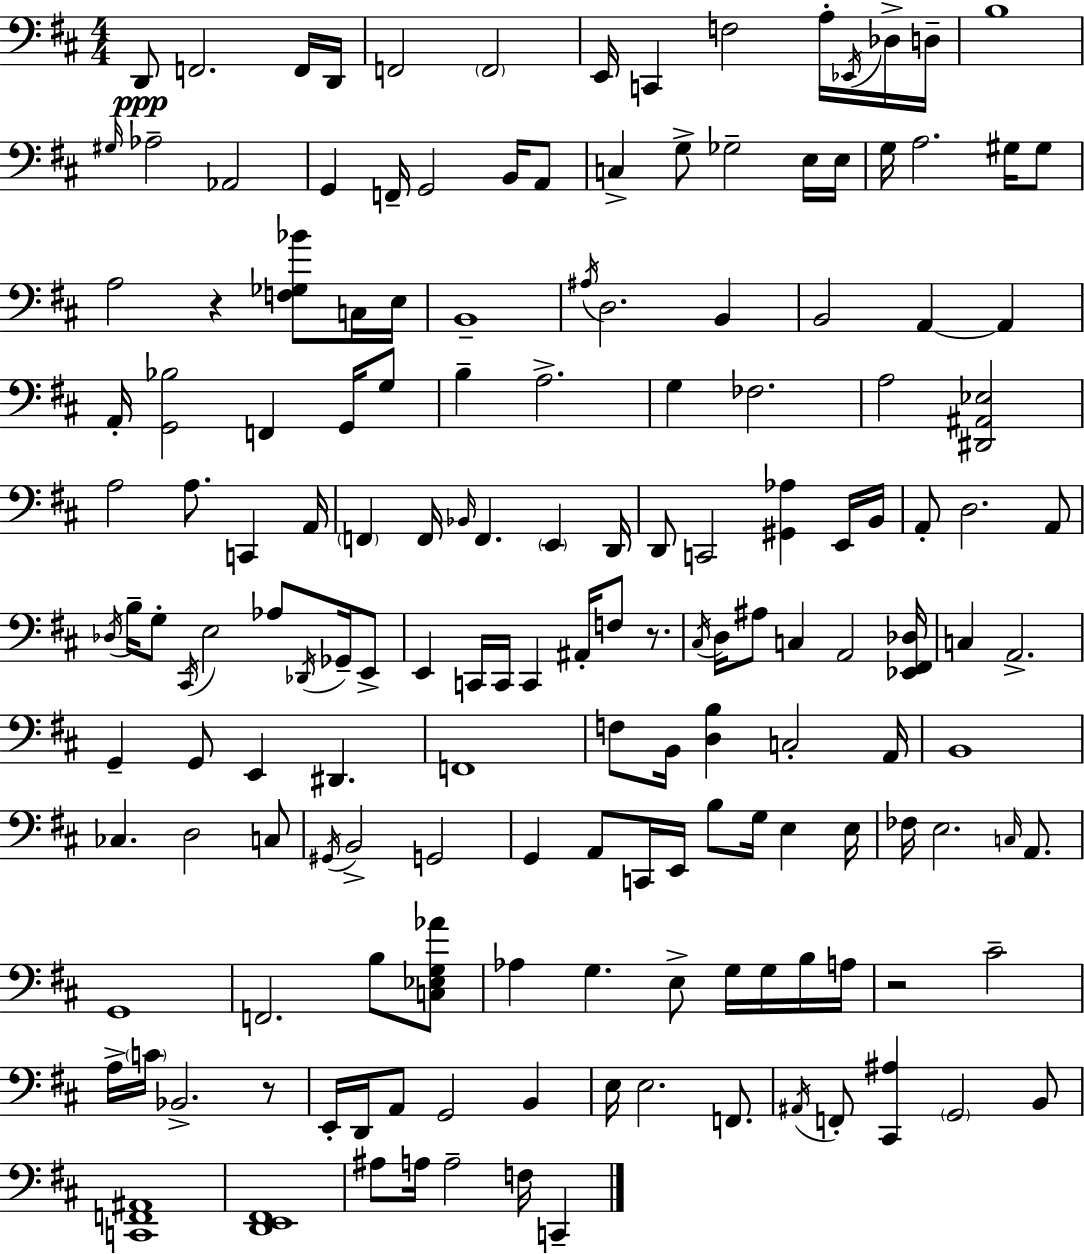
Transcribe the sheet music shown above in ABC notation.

X:1
T:
M:4/4
L:1/8
K:D clef=bass
!ppp!D,, =F,,6 =F,,/2 D,,/2 | =F,,4 =F,,4 | E,,/2 =C,,2 =F,4 .A,/2 {/_E,,/2} !accent!_D,/2 !tenuto!=D,/2 | B,8 |
{^G,/2} !tenuto!_A,4 _A,,4 | G,,2 !tenuto!=F,,/2 G,,4 B,,/2 A,, | !accent!=C,2 !accent!G, !tenuto!_G,4 E,/2 E,/2 | G,/2 A,6 ^G,/2 ^G, |
A,4 z2 [=F,_G,_B] =C,/2 E,/2 | !tenuto!B,,8 | {/^A,/2} D,6 B,,2 | B,,4 A,,2- A,,2 |
.A,,/2 [G,,_B,]4 =F,,2 G,,/2 G, | !tenuto!B,2 !accent!A,6 | G,2 _F,6 | A,4 [^D,,^A,,_E,]4 |
A,4 A,3/2 =C,,2 A,,/2 | =F,,2 =F,,/2 {_B,,/2} =F,,3 E,,2 D,,/2 | D,, =C,,4 [^G,,_A,]2 E,,/2 B,,/2 | .A,, D,6 A,, |
{/_D,/2} !tenuto!B,/2 .G, {/C,,/2} E,4 _A, {/_D,,/2} !tenuto!_G,,/2 !accent!E,, | E,,2 =C,,/2 =C,,/2 =C,,2 .^A,,/2 =F, z3/2 | {/C,/2} D,/2 ^A, =C,2 =A,,4 [_E,,F,,_D,]/2 | =C,2 !accent!A,,6 |
!tenuto!G,,2 G,, E,,2 ^D,,3 | =F,,8 | =F, B,,/2 [D,B,]2 .=C,4 A,,/2 | B,,8 |
_C,3 D,4 =C, | {/^G,,/2} !accent!B,,4 =G,,4 | G,,2 A,, =C,,/2 E,,/2 B, G,/2 E,2 E,/2 | _F,/2 E,6 {=C,/2} A,,3/2 |
G,,8 | =F,,6 B, [=C,_E,G,_A] | _A,2 G,3 !accent!E, G,/2 G,/2 B,/2 =A,/2 | z4 !tenuto!C4 |
!accent!A,/2 =C/2 !accent!_B,,6 z | .E,,/2 D,,/2 A,, G,,4 B,,2 | E,/2 E,6 =F,,3/2 | {/^A,,/2} .=F,, [C,,^A,]2 G,,4 B,, |
[=C,,=F,,^A,,]8 | [D,,E,,F,,]8 | ^A, =A,/2 !tenuto!=A,4 =F,/2 !tenuto!=C,,2 |]